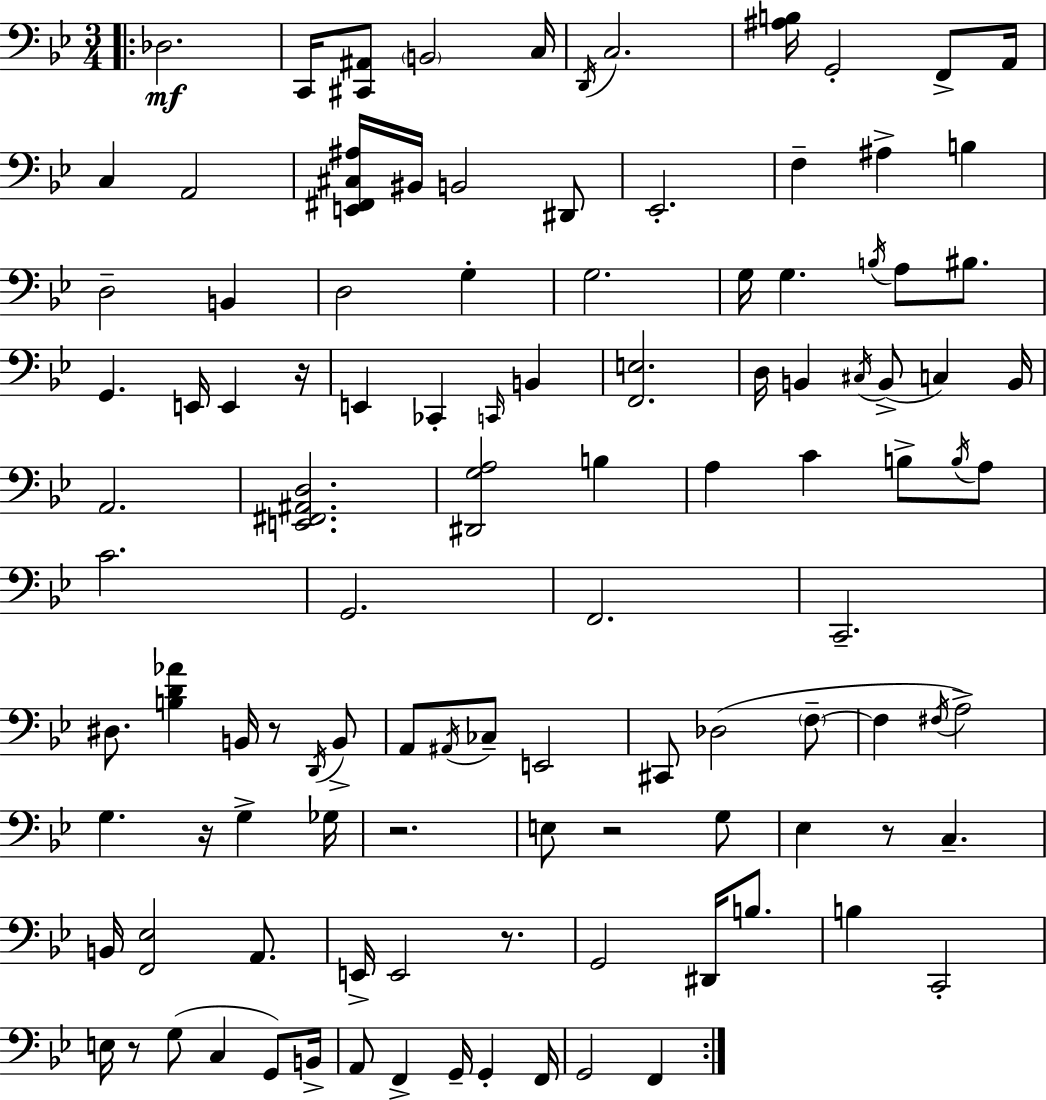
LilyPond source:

{
  \clef bass
  \numericTimeSignature
  \time 3/4
  \key g \minor
  \repeat volta 2 { \bar ".|:" des2.\mf | c,16 <cis, ais,>8 \parenthesize b,2 c16 | \acciaccatura { d,16 } c2. | <ais b>16 g,2-. f,8-> a,16 | \break c4 a,2 | <e, fis, cis ais>16 bis,16 b,2 dis,8 | ees,2.-. | f4-- ais4-> b4 | \break d2-- b,4 | d2 g4-. | g2. | g16 g4. \acciaccatura { b16 } a8 bis8. | \break g,4. e,16 e,4 r16 | e,4 ces,4-. \grace { c,16 } b,4 | <f, e>2. | d16 b,4 \acciaccatura { cis16 }( b,8-> c4) b,16 | \break a,2. | <e, fis, ais, d>2. | <dis, g a>2 b4 | a4 c'4 b8-> \acciaccatura { b16 } a8 | \break c'2. | g,2. | f,2. | c,2.-- | \break dis8. <b d' aes'>4 b,16 r8 \acciaccatura { d,16 } b,8-> | a,8 \acciaccatura { ais,16 } ces8-- e,2 | cis,8 des2( \parenthesize f8--~ | f4 \acciaccatura { fis16 }) a2-> | \break g4. r16 g4-> ges16 | r2. | e8 r2 g8 | ees4 r8 c4.-- | \break b,16 <f, ees>2 a,8. | e,16-> e,2 r8. | g,2 dis,16 b8. | b4 c,2-. | \break e16 r8 g8( c4 g,8) b,16-> | a,8 f,4-> g,16-- g,4-. f,16 | g,2 f,4 | }
}